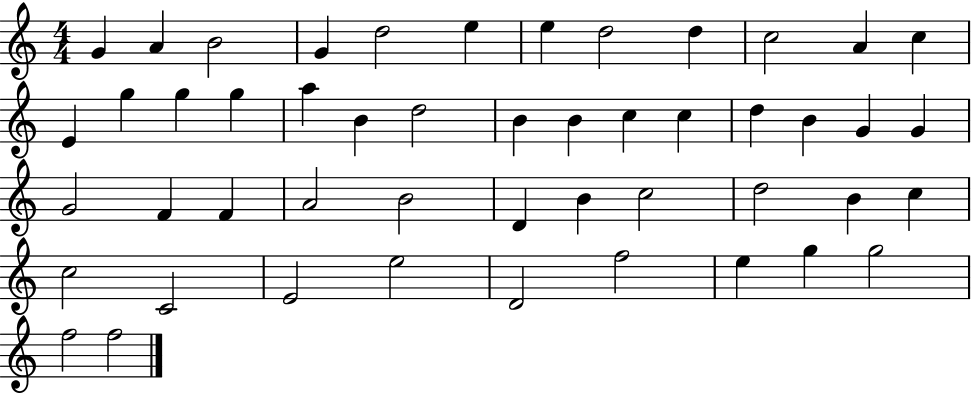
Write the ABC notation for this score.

X:1
T:
M:4/4
L:1/8
K:C
G2 A2 B4 | G2 d4 e2 | e2 d4 d2 | c4 A2 c2 |
E2 g2 g2 g2 | a2 B2 d4 | B2 B2 c2 c2 | d2 B2 G2 G2 |
G4 F2 F2 | A4 B4 | D2 B2 c4 | d4 B2 c2 |
c4 C4 | E4 e4 | D4 f4 | e2 g2 g4 |
f4 f4 |]